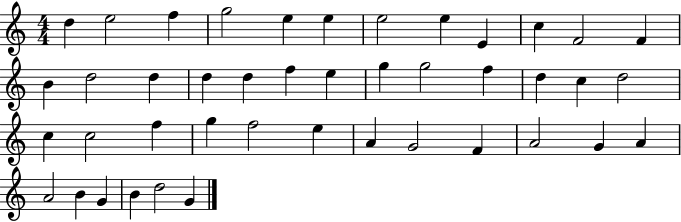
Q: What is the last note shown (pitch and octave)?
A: G4